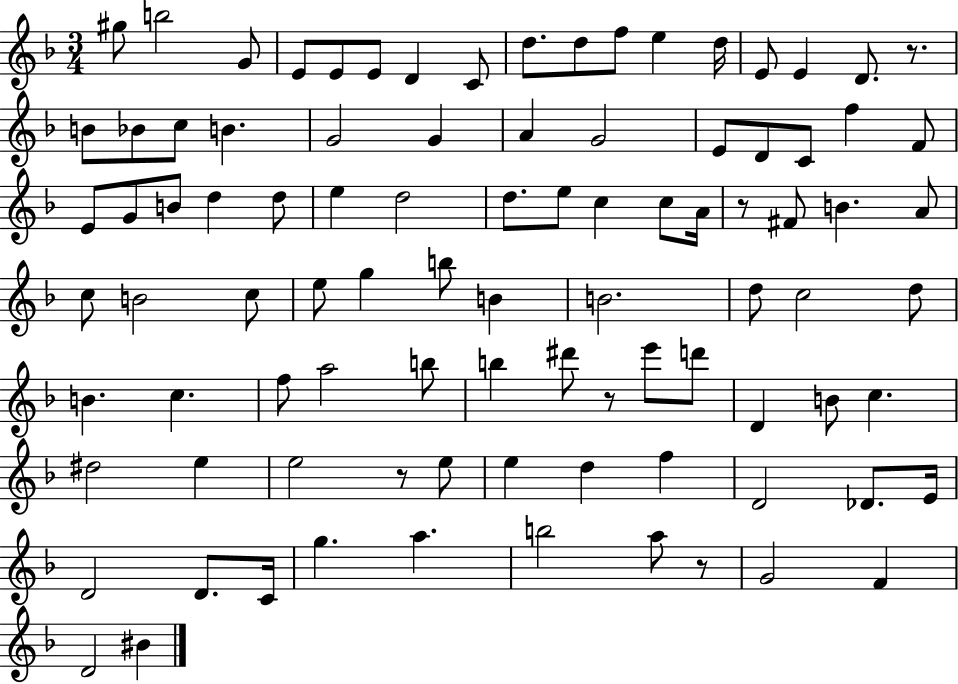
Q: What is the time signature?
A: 3/4